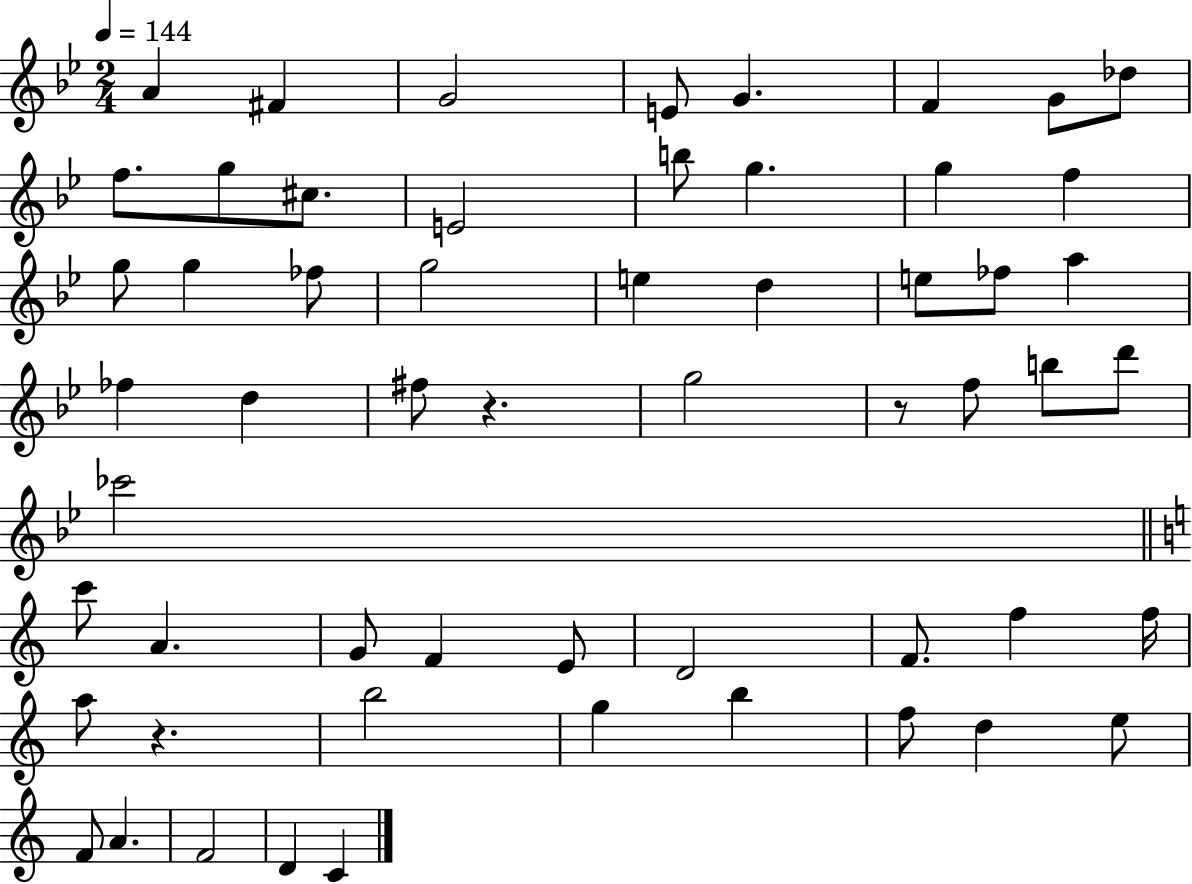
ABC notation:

X:1
T:
M:2/4
L:1/8
Q:1/4=144
K:Bb
A2 ^F2 | G4 | =E G3 | F2 G _d |
f3/2 g ^c3/2 | =E4 | =b g3 | g2 f2 |
g g2 _f | g4 | =e2 d2 | =e _f a2 |
_f2 d2 | ^f z3 | g4 | z f =b d' |
_c'4 ||
K:Am
c' A3 | G F2 E | D4 | F3/2 f2 f/2 |
a z3 | b4 | g2 b2 | f d2 e |
F A3 | F4 | D2 C2 |]